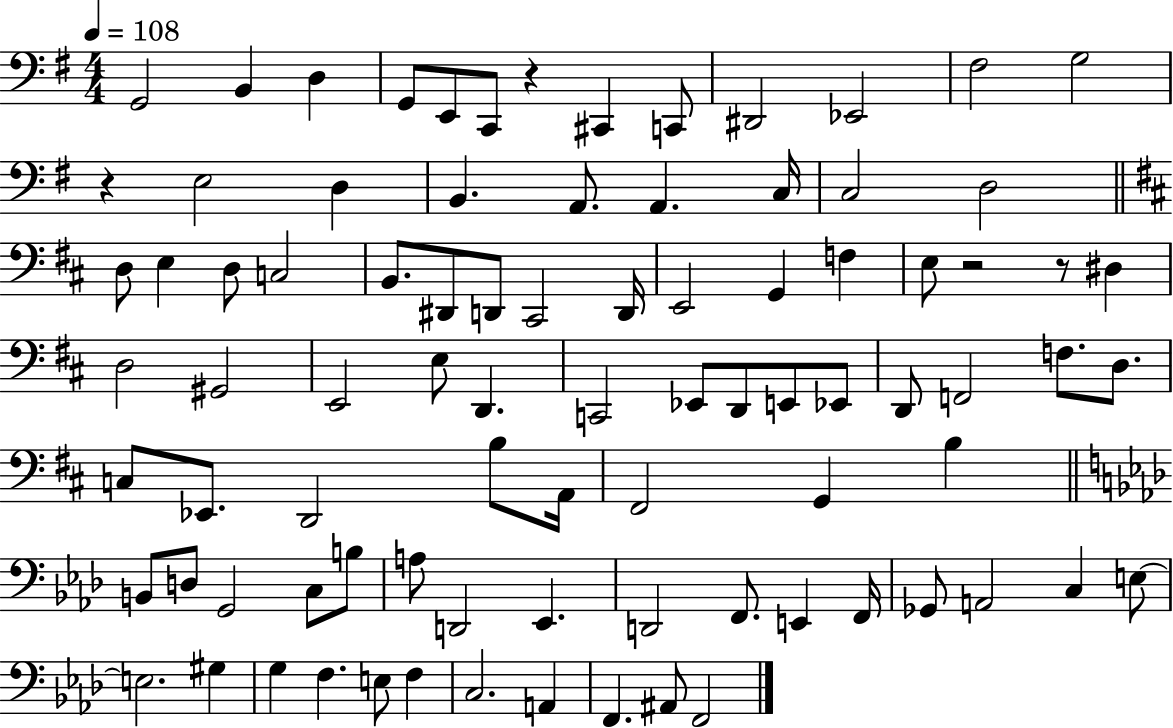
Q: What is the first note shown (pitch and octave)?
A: G2